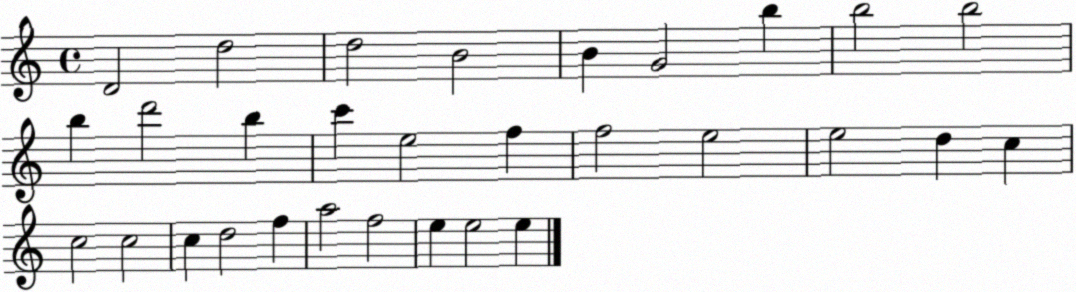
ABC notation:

X:1
T:
M:C
L:1/8
K:C
D4 d4 | d4 B4 | B2 G4 b2 | b4 b4 |
b2 d'4 b2 | c'2 e4 f2 | f4 e4 | e4 d2 c2 |
c4 c4 | c2 d4 f2 | a4 f4 | e2 e4 e2 |]